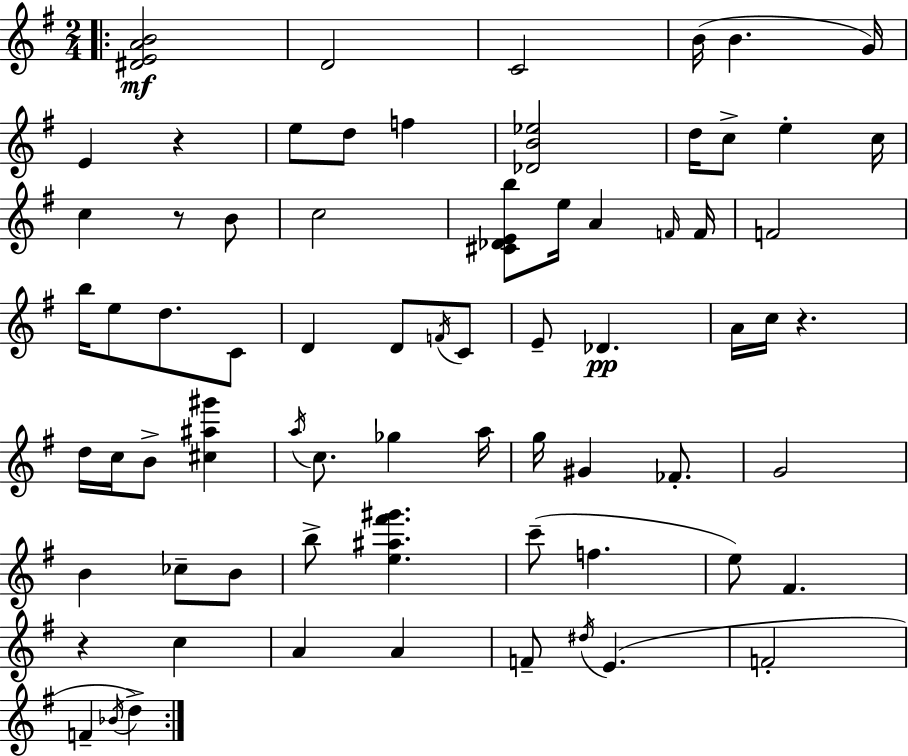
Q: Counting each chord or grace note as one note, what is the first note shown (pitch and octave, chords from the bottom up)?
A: [D#4,E4,A4,B4]